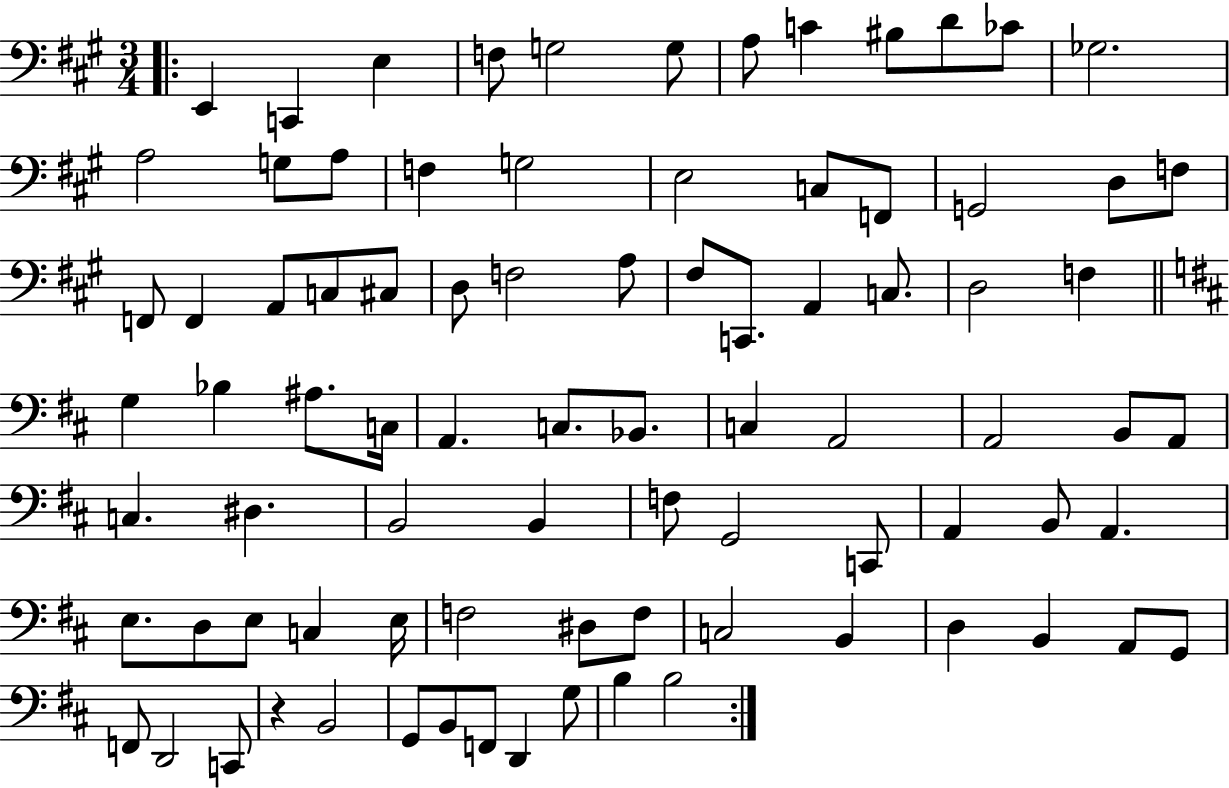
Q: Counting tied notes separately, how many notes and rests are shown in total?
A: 85